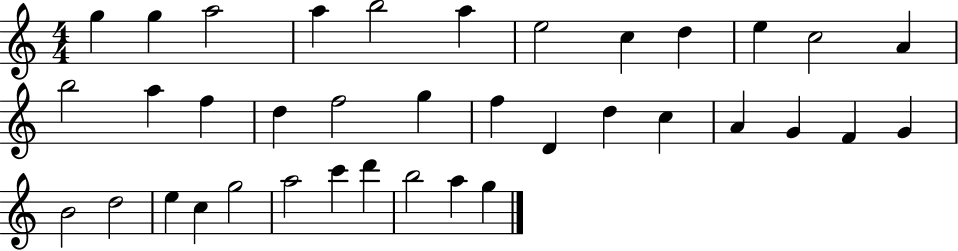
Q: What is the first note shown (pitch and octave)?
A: G5